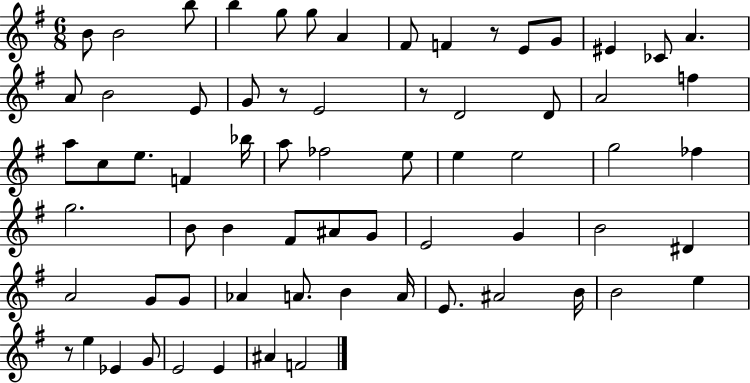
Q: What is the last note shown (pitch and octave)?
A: F4